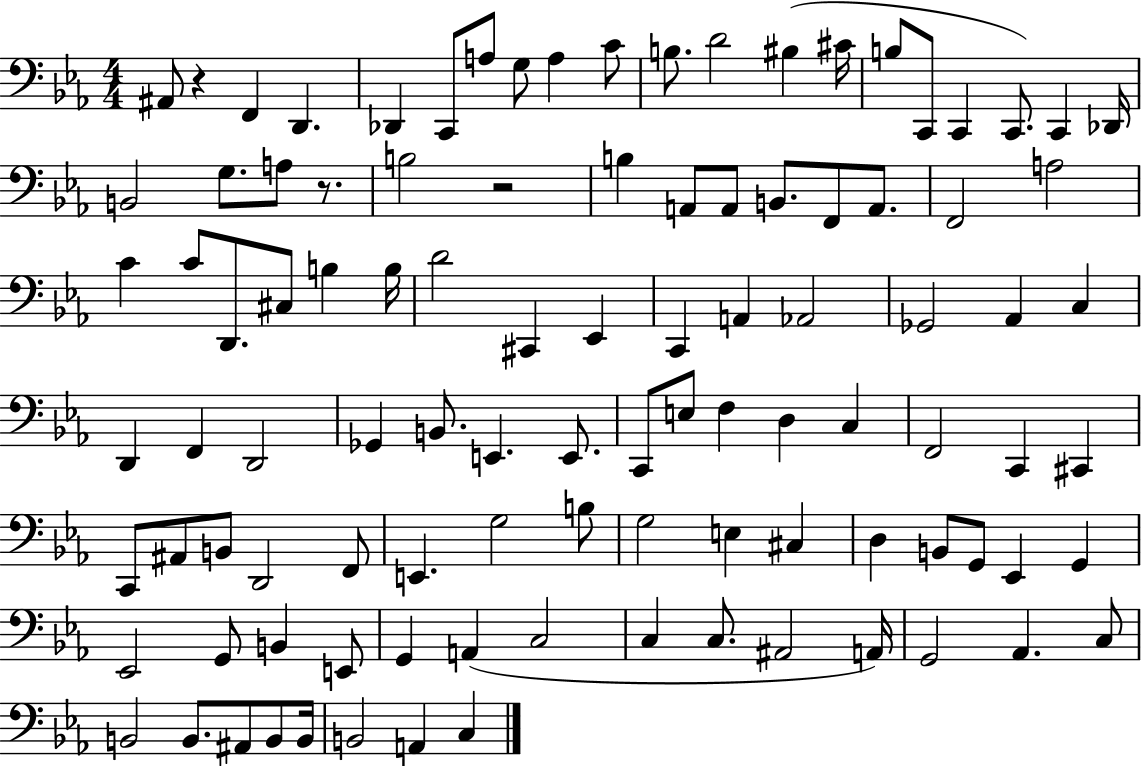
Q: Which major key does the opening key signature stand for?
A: Eb major